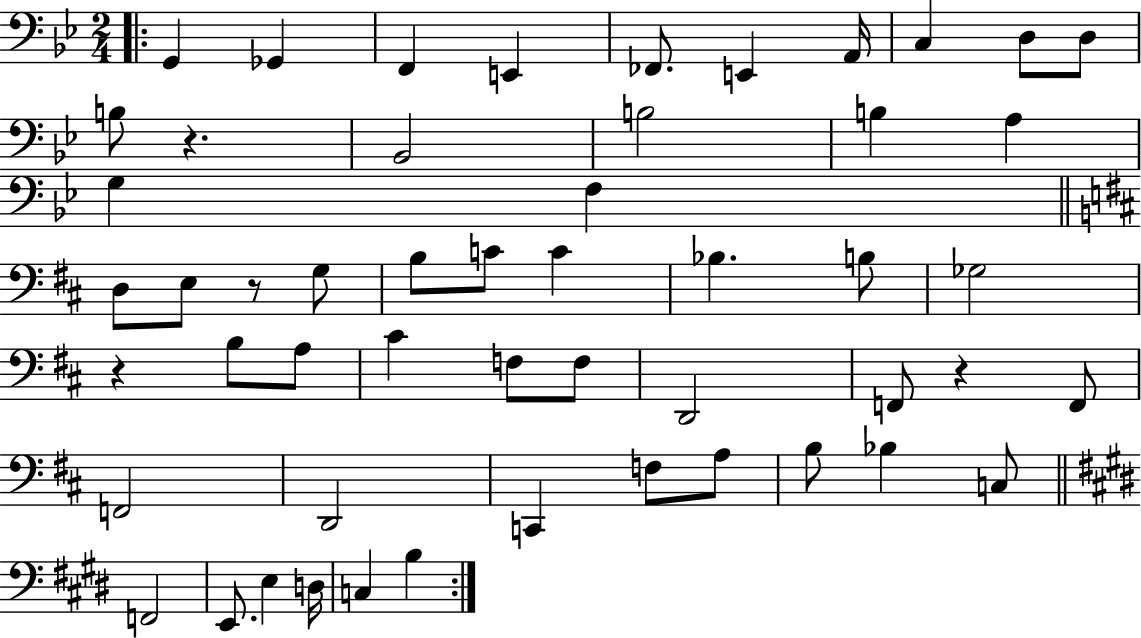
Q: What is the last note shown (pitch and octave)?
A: B3